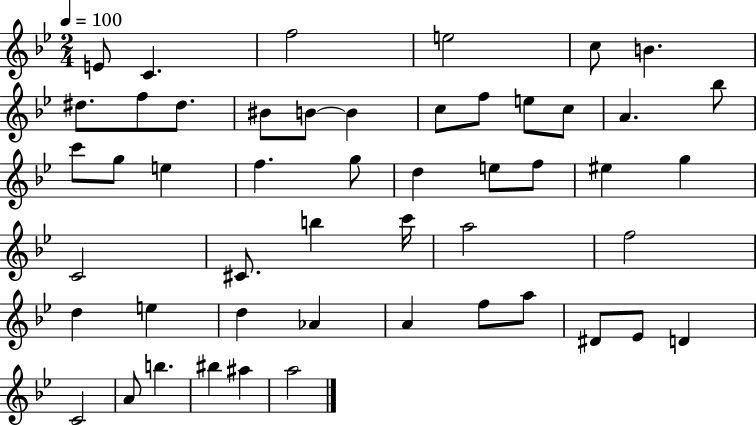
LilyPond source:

{
  \clef treble
  \numericTimeSignature
  \time 2/4
  \key bes \major
  \tempo 4 = 100
  e'8 c'4. | f''2 | e''2 | c''8 b'4. | \break dis''8. f''8 dis''8. | bis'8 b'8~ b'4 | c''8 f''8 e''8 c''8 | a'4. bes''8 | \break c'''8 g''8 e''4 | f''4. g''8 | d''4 e''8 f''8 | eis''4 g''4 | \break c'2 | cis'8. b''4 c'''16 | a''2 | f''2 | \break d''4 e''4 | d''4 aes'4 | a'4 f''8 a''8 | dis'8 ees'8 d'4 | \break c'2 | a'8 b''4. | bis''4 ais''4 | a''2 | \break \bar "|."
}